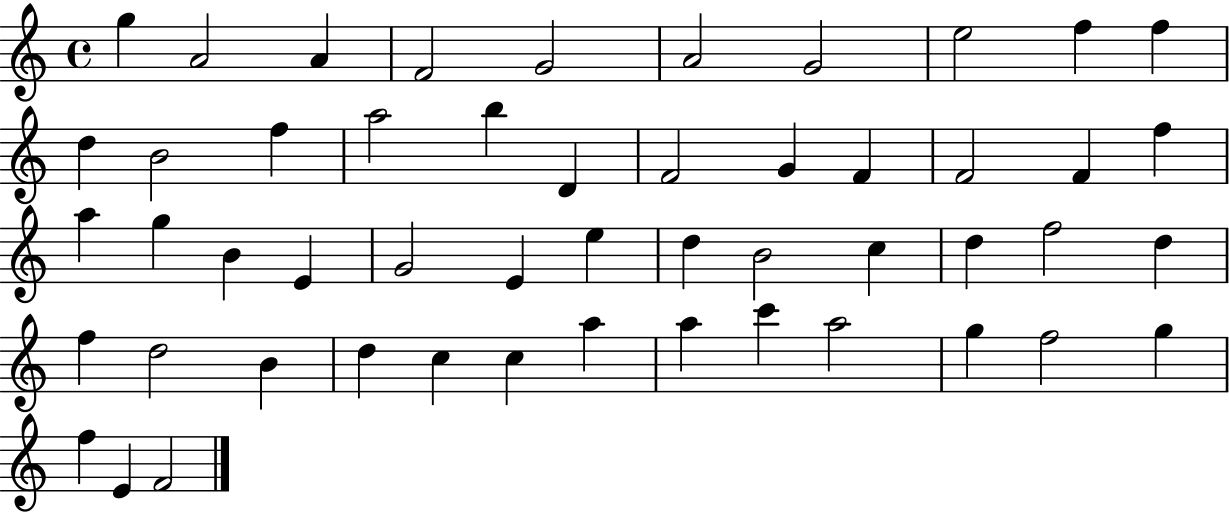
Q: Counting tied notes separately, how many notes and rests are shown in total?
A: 51